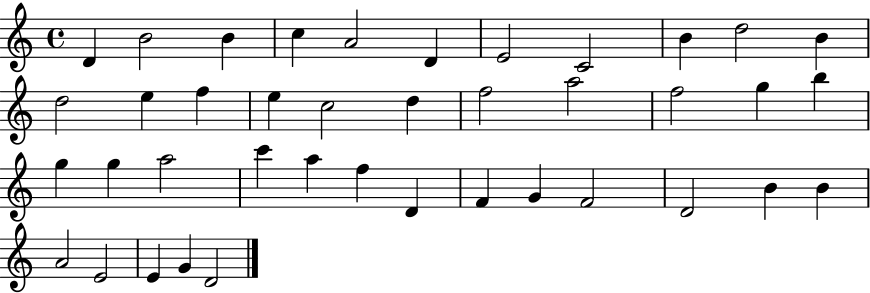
X:1
T:
M:C
L:1/8
K:C
D2 B4 B2 | c2 A4 D2 | E4 C4 | B2 d4 B2 |
d4 e2 f2 | e2 c4 d2 | f4 a4 | f4 g2 b2 |
g2 g2 a4 | c'2 a2 f2 D2 | F2 G2 F4 | D4 B2 B2 |
A4 E4 | E2 G2 D4 |]